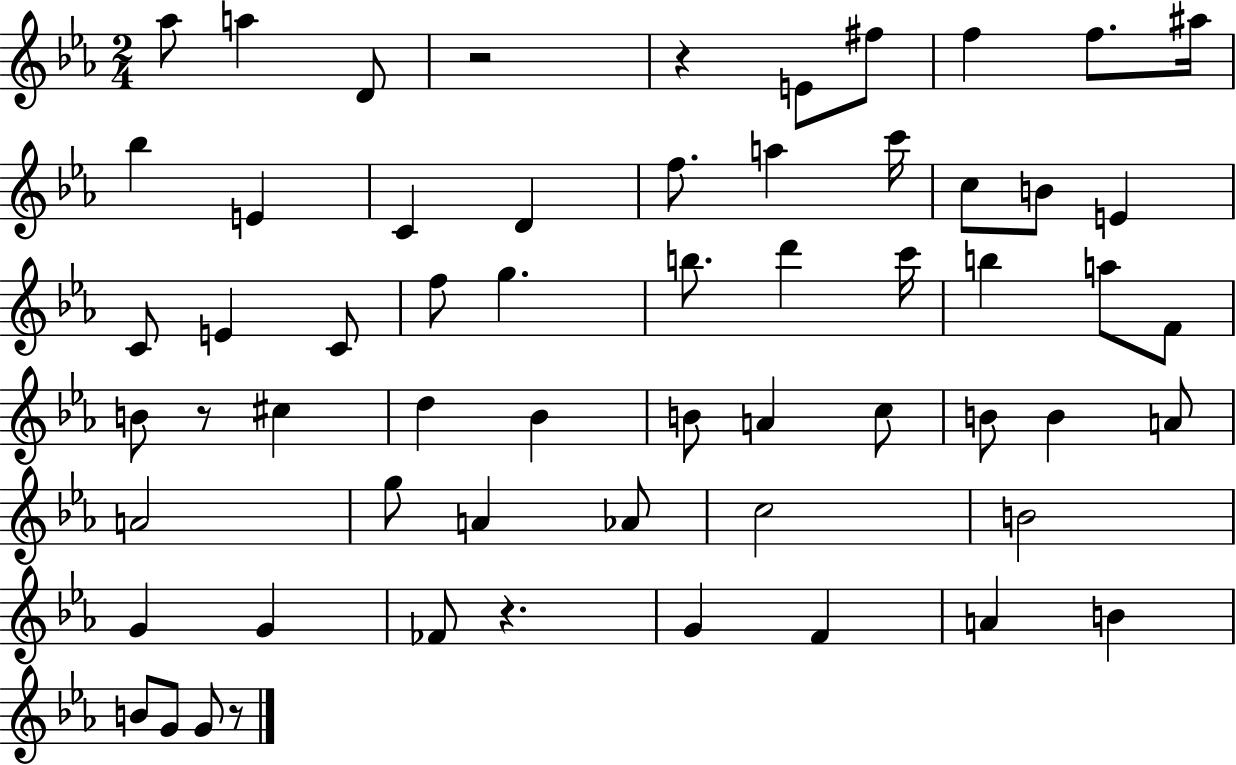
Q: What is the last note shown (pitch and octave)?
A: G4